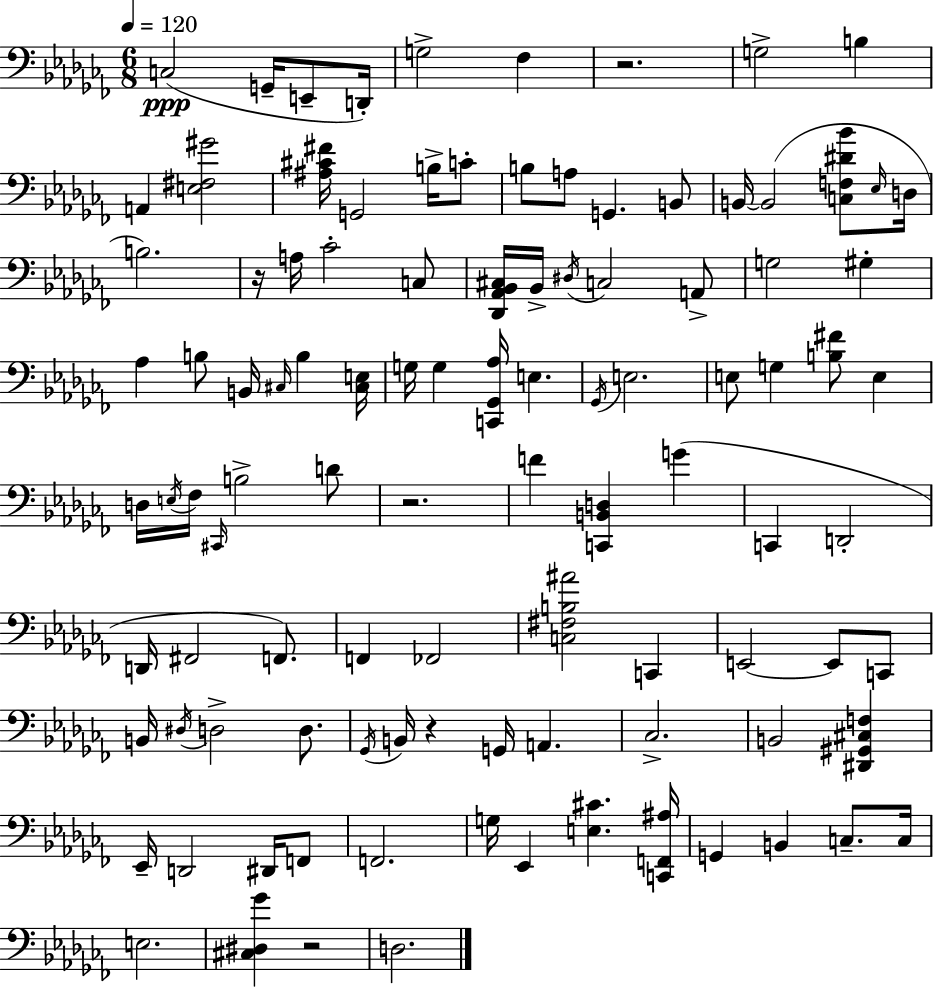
X:1
T:
M:6/8
L:1/8
Q:1/4=120
K:Abm clef=bass
(!ppp!=C,4 !tenuto!=G,,/2 !tenuto!=E,, .=D,,/2) | !accent!=G,4 F,2 | z6 | !accent!=G,4 =B,2 |
=A,,2 [=E,^F,^G]4 | [^A,^C^F]/2 =G,,4 !accent!=B,/2 .=C | =B, =A, =G,,3 =B,, | =B,,/2- (=B,,4 [=C,=F,^D_B] {E,/2} =D,/2 |
=B,6) | z/2 =A,/2 .C4 =C, | [D,,A,,B,,^C,]/2 !accent!B,,/2 {/^D,/2} =C,4 !accent!=A,, | =G,4 .^G,2 |
A,2 =B, =B,,/2 {^C,/2} =B,2 [^C,=E,]/2 | =G,/2 =G,2 [=C,,_G,,A,]/2 =E,3 | {/G,,/2} =E,6 | =E, =G,2 [=B,^F] =E,2 |
=D,/2 {/=E,/2} F,/2 {^C,,/2} !accent!=B,4 =D | z6 | =F2 [=C,,=B,,=D,]2 (=G2 | =C,,2 .=D,,4 |
=D,,/2 ^F,,4 =F,,3/2) | =F,,2 _F,,4 | [=C,^F,=B,^A]4 =C,,2 | =E,,4- =E,, =C,, |
=B,,/2 {/^D,/2} !accent!=D,4 =D,3/2 | {/G,,/2} =B,,/2 z2 =G,,/2 =A,,3 | !accent!C,6 | =B,,4 [^D,,^G,,^C,=F,]2 |
!tenuto!E,,/2 =D,,4 ^D,,/2 =F,, | =F,,6 | =G,/2 E,,2 [=E,^C]3 [=C,,=F,,^A,]/2 | =G,,2 =B,,2 !tenuto!=C,3/2 =C,/2 |
=E,6 | [^C,^D,G]2 z4 | =D,6 |]